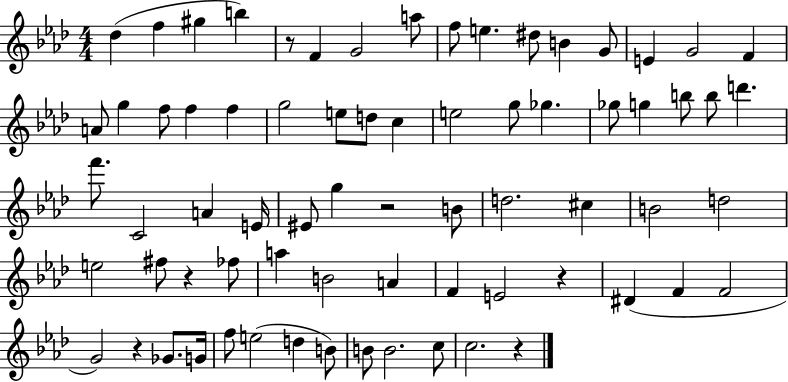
X:1
T:
M:4/4
L:1/8
K:Ab
(d2 f2 ^g2 =b2) | z F2 G4 =a | f =e3 ^d =B2 G | =E2 G4 F2 |
=A g2 f f2 f2 | g4 =e =d c2 | =e4 g _g3 | _g =g2 =b =b =d'3 |
f'3/2 C4 =A2 =E/2 | ^E g2 z4 =B | =d6 ^c2 | =B4 =d4 |
=e4 ^f z2 _f | =a2 =B4 =A2 | F2 =E4 z2 | (^D2 F2 F4 |
G4) z2 _G3/2 =G/2 | f (=e4 =d2 =B) | =B =B6 c | c6 z2 |]